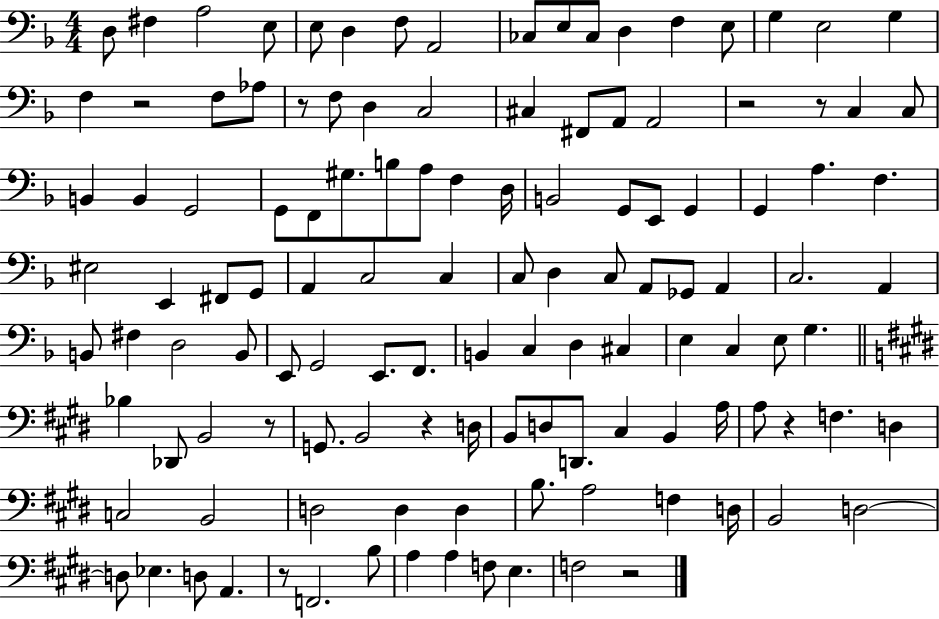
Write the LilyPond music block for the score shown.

{
  \clef bass
  \numericTimeSignature
  \time 4/4
  \key f \major
  d8 fis4 a2 e8 | e8 d4 f8 a,2 | ces8 e8 ces8 d4 f4 e8 | g4 e2 g4 | \break f4 r2 f8 aes8 | r8 f8 d4 c2 | cis4 fis,8 a,8 a,2 | r2 r8 c4 c8 | \break b,4 b,4 g,2 | g,8 f,8 gis8. b8 a8 f4 d16 | b,2 g,8 e,8 g,4 | g,4 a4. f4. | \break eis2 e,4 fis,8 g,8 | a,4 c2 c4 | c8 d4 c8 a,8 ges,8 a,4 | c2. a,4 | \break b,8 fis4 d2 b,8 | e,8 g,2 e,8. f,8. | b,4 c4 d4 cis4 | e4 c4 e8 g4. | \break \bar "||" \break \key e \major bes4 des,8 b,2 r8 | g,8. b,2 r4 d16 | b,8 d8 d,8. cis4 b,4 a16 | a8 r4 f4. d4 | \break c2 b,2 | d2 d4 d4 | b8. a2 f4 d16 | b,2 d2~ | \break d8 ees4. d8 a,4. | r8 f,2. b8 | a4 a4 f8 e4. | f2 r2 | \break \bar "|."
}